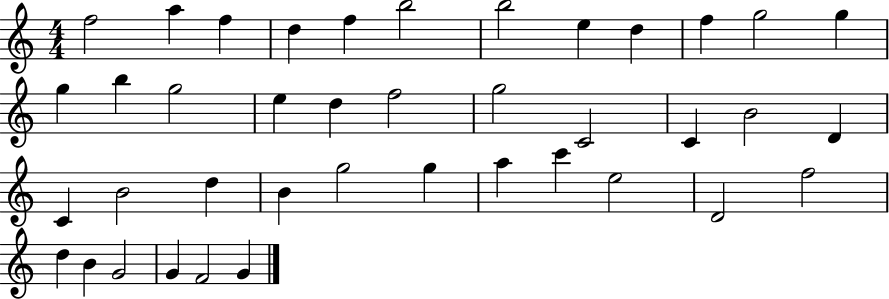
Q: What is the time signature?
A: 4/4